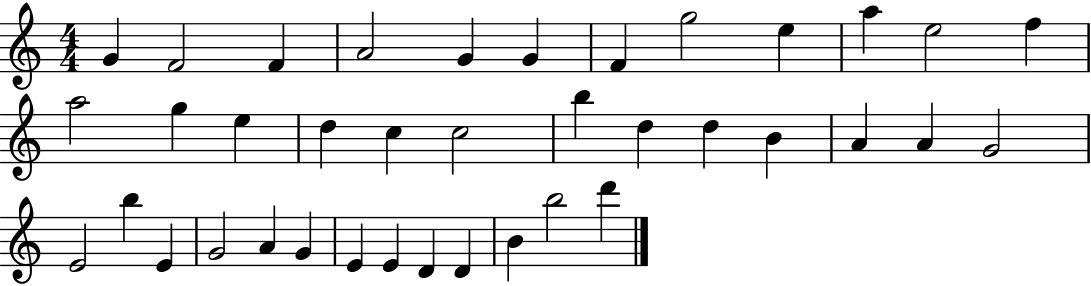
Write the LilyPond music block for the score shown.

{
  \clef treble
  \numericTimeSignature
  \time 4/4
  \key c \major
  g'4 f'2 f'4 | a'2 g'4 g'4 | f'4 g''2 e''4 | a''4 e''2 f''4 | \break a''2 g''4 e''4 | d''4 c''4 c''2 | b''4 d''4 d''4 b'4 | a'4 a'4 g'2 | \break e'2 b''4 e'4 | g'2 a'4 g'4 | e'4 e'4 d'4 d'4 | b'4 b''2 d'''4 | \break \bar "|."
}